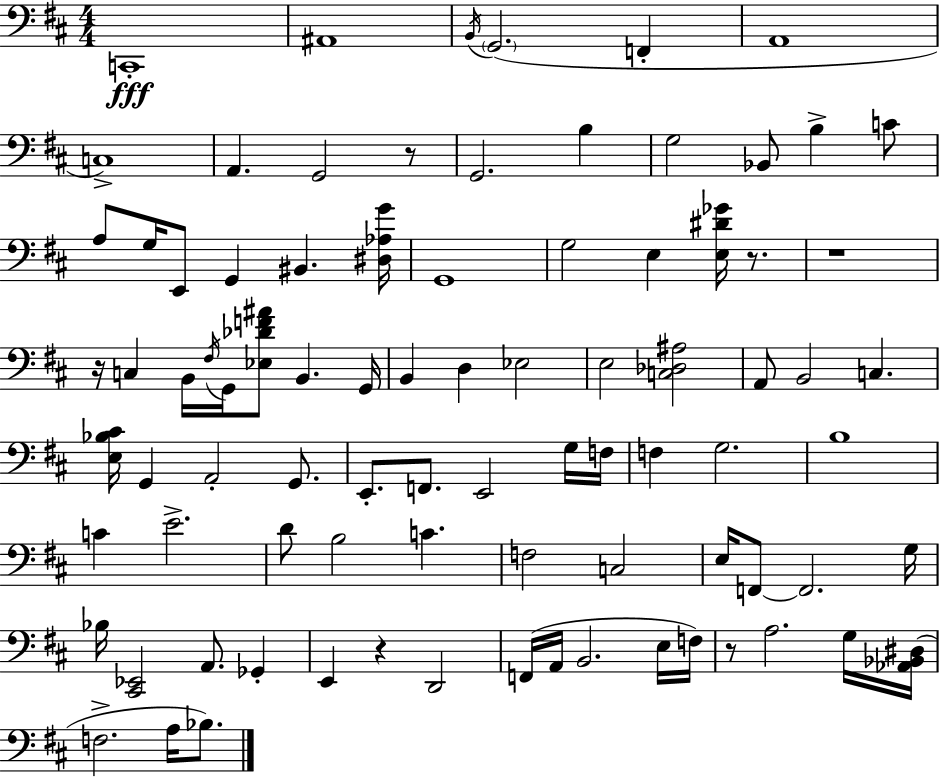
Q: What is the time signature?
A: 4/4